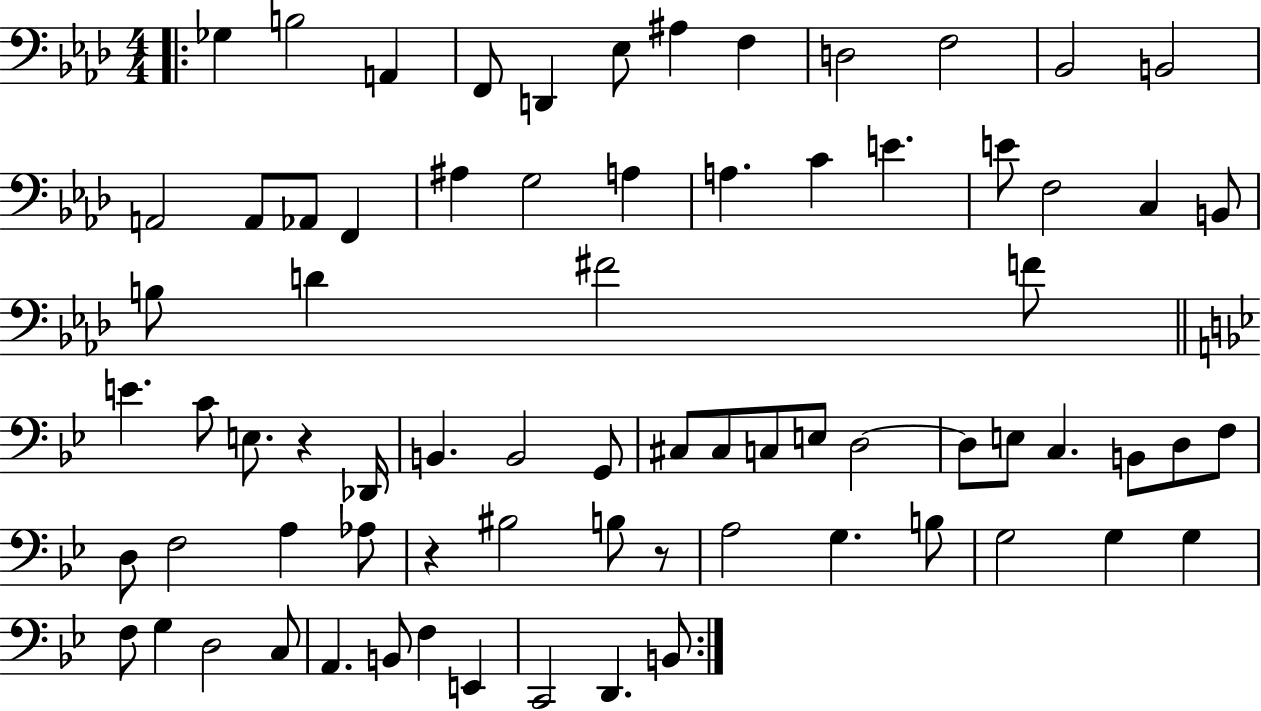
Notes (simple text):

Gb3/q B3/h A2/q F2/e D2/q Eb3/e A#3/q F3/q D3/h F3/h Bb2/h B2/h A2/h A2/e Ab2/e F2/q A#3/q G3/h A3/q A3/q. C4/q E4/q. E4/e F3/h C3/q B2/e B3/e D4/q F#4/h F4/e E4/q. C4/e E3/e. R/q Db2/s B2/q. B2/h G2/e C#3/e C#3/e C3/e E3/e D3/h D3/e E3/e C3/q. B2/e D3/e F3/e D3/e F3/h A3/q Ab3/e R/q B#3/h B3/e R/e A3/h G3/q. B3/e G3/h G3/q G3/q F3/e G3/q D3/h C3/e A2/q. B2/e F3/q E2/q C2/h D2/q. B2/e